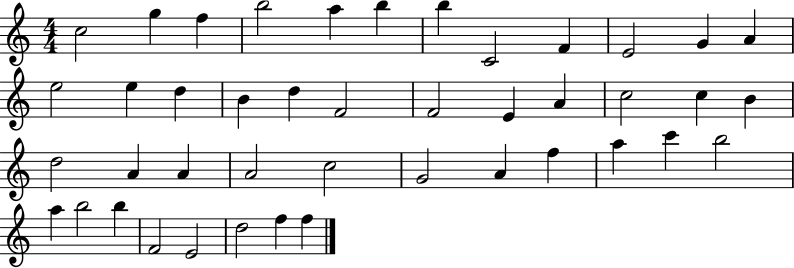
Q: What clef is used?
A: treble